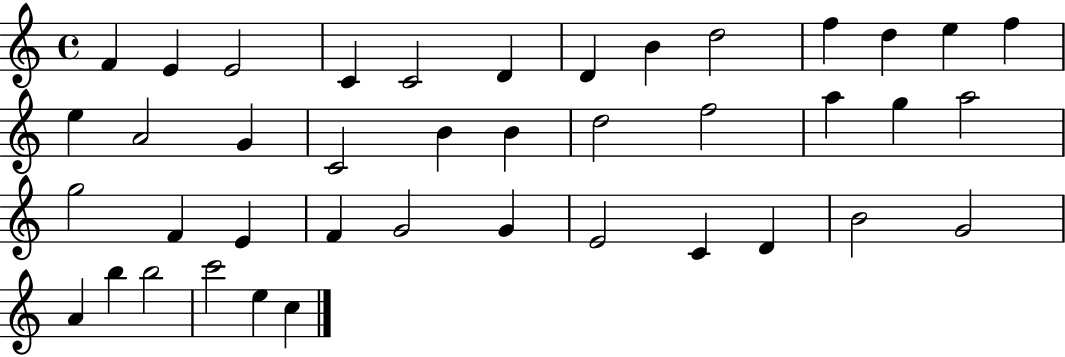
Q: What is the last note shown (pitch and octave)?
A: C5